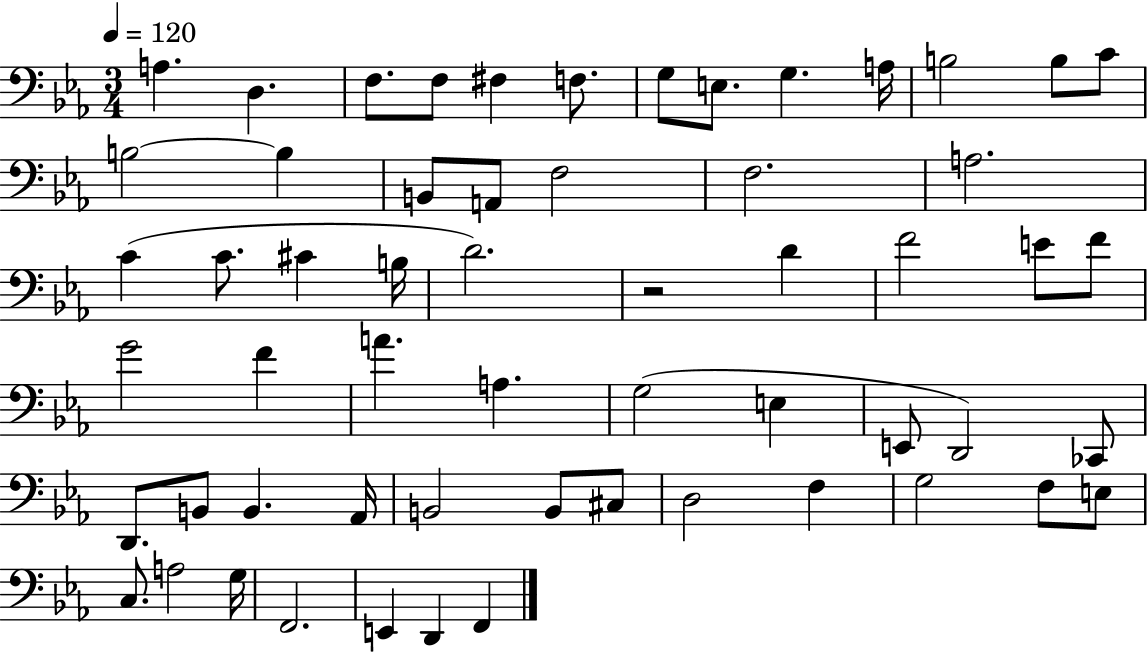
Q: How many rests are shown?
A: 1